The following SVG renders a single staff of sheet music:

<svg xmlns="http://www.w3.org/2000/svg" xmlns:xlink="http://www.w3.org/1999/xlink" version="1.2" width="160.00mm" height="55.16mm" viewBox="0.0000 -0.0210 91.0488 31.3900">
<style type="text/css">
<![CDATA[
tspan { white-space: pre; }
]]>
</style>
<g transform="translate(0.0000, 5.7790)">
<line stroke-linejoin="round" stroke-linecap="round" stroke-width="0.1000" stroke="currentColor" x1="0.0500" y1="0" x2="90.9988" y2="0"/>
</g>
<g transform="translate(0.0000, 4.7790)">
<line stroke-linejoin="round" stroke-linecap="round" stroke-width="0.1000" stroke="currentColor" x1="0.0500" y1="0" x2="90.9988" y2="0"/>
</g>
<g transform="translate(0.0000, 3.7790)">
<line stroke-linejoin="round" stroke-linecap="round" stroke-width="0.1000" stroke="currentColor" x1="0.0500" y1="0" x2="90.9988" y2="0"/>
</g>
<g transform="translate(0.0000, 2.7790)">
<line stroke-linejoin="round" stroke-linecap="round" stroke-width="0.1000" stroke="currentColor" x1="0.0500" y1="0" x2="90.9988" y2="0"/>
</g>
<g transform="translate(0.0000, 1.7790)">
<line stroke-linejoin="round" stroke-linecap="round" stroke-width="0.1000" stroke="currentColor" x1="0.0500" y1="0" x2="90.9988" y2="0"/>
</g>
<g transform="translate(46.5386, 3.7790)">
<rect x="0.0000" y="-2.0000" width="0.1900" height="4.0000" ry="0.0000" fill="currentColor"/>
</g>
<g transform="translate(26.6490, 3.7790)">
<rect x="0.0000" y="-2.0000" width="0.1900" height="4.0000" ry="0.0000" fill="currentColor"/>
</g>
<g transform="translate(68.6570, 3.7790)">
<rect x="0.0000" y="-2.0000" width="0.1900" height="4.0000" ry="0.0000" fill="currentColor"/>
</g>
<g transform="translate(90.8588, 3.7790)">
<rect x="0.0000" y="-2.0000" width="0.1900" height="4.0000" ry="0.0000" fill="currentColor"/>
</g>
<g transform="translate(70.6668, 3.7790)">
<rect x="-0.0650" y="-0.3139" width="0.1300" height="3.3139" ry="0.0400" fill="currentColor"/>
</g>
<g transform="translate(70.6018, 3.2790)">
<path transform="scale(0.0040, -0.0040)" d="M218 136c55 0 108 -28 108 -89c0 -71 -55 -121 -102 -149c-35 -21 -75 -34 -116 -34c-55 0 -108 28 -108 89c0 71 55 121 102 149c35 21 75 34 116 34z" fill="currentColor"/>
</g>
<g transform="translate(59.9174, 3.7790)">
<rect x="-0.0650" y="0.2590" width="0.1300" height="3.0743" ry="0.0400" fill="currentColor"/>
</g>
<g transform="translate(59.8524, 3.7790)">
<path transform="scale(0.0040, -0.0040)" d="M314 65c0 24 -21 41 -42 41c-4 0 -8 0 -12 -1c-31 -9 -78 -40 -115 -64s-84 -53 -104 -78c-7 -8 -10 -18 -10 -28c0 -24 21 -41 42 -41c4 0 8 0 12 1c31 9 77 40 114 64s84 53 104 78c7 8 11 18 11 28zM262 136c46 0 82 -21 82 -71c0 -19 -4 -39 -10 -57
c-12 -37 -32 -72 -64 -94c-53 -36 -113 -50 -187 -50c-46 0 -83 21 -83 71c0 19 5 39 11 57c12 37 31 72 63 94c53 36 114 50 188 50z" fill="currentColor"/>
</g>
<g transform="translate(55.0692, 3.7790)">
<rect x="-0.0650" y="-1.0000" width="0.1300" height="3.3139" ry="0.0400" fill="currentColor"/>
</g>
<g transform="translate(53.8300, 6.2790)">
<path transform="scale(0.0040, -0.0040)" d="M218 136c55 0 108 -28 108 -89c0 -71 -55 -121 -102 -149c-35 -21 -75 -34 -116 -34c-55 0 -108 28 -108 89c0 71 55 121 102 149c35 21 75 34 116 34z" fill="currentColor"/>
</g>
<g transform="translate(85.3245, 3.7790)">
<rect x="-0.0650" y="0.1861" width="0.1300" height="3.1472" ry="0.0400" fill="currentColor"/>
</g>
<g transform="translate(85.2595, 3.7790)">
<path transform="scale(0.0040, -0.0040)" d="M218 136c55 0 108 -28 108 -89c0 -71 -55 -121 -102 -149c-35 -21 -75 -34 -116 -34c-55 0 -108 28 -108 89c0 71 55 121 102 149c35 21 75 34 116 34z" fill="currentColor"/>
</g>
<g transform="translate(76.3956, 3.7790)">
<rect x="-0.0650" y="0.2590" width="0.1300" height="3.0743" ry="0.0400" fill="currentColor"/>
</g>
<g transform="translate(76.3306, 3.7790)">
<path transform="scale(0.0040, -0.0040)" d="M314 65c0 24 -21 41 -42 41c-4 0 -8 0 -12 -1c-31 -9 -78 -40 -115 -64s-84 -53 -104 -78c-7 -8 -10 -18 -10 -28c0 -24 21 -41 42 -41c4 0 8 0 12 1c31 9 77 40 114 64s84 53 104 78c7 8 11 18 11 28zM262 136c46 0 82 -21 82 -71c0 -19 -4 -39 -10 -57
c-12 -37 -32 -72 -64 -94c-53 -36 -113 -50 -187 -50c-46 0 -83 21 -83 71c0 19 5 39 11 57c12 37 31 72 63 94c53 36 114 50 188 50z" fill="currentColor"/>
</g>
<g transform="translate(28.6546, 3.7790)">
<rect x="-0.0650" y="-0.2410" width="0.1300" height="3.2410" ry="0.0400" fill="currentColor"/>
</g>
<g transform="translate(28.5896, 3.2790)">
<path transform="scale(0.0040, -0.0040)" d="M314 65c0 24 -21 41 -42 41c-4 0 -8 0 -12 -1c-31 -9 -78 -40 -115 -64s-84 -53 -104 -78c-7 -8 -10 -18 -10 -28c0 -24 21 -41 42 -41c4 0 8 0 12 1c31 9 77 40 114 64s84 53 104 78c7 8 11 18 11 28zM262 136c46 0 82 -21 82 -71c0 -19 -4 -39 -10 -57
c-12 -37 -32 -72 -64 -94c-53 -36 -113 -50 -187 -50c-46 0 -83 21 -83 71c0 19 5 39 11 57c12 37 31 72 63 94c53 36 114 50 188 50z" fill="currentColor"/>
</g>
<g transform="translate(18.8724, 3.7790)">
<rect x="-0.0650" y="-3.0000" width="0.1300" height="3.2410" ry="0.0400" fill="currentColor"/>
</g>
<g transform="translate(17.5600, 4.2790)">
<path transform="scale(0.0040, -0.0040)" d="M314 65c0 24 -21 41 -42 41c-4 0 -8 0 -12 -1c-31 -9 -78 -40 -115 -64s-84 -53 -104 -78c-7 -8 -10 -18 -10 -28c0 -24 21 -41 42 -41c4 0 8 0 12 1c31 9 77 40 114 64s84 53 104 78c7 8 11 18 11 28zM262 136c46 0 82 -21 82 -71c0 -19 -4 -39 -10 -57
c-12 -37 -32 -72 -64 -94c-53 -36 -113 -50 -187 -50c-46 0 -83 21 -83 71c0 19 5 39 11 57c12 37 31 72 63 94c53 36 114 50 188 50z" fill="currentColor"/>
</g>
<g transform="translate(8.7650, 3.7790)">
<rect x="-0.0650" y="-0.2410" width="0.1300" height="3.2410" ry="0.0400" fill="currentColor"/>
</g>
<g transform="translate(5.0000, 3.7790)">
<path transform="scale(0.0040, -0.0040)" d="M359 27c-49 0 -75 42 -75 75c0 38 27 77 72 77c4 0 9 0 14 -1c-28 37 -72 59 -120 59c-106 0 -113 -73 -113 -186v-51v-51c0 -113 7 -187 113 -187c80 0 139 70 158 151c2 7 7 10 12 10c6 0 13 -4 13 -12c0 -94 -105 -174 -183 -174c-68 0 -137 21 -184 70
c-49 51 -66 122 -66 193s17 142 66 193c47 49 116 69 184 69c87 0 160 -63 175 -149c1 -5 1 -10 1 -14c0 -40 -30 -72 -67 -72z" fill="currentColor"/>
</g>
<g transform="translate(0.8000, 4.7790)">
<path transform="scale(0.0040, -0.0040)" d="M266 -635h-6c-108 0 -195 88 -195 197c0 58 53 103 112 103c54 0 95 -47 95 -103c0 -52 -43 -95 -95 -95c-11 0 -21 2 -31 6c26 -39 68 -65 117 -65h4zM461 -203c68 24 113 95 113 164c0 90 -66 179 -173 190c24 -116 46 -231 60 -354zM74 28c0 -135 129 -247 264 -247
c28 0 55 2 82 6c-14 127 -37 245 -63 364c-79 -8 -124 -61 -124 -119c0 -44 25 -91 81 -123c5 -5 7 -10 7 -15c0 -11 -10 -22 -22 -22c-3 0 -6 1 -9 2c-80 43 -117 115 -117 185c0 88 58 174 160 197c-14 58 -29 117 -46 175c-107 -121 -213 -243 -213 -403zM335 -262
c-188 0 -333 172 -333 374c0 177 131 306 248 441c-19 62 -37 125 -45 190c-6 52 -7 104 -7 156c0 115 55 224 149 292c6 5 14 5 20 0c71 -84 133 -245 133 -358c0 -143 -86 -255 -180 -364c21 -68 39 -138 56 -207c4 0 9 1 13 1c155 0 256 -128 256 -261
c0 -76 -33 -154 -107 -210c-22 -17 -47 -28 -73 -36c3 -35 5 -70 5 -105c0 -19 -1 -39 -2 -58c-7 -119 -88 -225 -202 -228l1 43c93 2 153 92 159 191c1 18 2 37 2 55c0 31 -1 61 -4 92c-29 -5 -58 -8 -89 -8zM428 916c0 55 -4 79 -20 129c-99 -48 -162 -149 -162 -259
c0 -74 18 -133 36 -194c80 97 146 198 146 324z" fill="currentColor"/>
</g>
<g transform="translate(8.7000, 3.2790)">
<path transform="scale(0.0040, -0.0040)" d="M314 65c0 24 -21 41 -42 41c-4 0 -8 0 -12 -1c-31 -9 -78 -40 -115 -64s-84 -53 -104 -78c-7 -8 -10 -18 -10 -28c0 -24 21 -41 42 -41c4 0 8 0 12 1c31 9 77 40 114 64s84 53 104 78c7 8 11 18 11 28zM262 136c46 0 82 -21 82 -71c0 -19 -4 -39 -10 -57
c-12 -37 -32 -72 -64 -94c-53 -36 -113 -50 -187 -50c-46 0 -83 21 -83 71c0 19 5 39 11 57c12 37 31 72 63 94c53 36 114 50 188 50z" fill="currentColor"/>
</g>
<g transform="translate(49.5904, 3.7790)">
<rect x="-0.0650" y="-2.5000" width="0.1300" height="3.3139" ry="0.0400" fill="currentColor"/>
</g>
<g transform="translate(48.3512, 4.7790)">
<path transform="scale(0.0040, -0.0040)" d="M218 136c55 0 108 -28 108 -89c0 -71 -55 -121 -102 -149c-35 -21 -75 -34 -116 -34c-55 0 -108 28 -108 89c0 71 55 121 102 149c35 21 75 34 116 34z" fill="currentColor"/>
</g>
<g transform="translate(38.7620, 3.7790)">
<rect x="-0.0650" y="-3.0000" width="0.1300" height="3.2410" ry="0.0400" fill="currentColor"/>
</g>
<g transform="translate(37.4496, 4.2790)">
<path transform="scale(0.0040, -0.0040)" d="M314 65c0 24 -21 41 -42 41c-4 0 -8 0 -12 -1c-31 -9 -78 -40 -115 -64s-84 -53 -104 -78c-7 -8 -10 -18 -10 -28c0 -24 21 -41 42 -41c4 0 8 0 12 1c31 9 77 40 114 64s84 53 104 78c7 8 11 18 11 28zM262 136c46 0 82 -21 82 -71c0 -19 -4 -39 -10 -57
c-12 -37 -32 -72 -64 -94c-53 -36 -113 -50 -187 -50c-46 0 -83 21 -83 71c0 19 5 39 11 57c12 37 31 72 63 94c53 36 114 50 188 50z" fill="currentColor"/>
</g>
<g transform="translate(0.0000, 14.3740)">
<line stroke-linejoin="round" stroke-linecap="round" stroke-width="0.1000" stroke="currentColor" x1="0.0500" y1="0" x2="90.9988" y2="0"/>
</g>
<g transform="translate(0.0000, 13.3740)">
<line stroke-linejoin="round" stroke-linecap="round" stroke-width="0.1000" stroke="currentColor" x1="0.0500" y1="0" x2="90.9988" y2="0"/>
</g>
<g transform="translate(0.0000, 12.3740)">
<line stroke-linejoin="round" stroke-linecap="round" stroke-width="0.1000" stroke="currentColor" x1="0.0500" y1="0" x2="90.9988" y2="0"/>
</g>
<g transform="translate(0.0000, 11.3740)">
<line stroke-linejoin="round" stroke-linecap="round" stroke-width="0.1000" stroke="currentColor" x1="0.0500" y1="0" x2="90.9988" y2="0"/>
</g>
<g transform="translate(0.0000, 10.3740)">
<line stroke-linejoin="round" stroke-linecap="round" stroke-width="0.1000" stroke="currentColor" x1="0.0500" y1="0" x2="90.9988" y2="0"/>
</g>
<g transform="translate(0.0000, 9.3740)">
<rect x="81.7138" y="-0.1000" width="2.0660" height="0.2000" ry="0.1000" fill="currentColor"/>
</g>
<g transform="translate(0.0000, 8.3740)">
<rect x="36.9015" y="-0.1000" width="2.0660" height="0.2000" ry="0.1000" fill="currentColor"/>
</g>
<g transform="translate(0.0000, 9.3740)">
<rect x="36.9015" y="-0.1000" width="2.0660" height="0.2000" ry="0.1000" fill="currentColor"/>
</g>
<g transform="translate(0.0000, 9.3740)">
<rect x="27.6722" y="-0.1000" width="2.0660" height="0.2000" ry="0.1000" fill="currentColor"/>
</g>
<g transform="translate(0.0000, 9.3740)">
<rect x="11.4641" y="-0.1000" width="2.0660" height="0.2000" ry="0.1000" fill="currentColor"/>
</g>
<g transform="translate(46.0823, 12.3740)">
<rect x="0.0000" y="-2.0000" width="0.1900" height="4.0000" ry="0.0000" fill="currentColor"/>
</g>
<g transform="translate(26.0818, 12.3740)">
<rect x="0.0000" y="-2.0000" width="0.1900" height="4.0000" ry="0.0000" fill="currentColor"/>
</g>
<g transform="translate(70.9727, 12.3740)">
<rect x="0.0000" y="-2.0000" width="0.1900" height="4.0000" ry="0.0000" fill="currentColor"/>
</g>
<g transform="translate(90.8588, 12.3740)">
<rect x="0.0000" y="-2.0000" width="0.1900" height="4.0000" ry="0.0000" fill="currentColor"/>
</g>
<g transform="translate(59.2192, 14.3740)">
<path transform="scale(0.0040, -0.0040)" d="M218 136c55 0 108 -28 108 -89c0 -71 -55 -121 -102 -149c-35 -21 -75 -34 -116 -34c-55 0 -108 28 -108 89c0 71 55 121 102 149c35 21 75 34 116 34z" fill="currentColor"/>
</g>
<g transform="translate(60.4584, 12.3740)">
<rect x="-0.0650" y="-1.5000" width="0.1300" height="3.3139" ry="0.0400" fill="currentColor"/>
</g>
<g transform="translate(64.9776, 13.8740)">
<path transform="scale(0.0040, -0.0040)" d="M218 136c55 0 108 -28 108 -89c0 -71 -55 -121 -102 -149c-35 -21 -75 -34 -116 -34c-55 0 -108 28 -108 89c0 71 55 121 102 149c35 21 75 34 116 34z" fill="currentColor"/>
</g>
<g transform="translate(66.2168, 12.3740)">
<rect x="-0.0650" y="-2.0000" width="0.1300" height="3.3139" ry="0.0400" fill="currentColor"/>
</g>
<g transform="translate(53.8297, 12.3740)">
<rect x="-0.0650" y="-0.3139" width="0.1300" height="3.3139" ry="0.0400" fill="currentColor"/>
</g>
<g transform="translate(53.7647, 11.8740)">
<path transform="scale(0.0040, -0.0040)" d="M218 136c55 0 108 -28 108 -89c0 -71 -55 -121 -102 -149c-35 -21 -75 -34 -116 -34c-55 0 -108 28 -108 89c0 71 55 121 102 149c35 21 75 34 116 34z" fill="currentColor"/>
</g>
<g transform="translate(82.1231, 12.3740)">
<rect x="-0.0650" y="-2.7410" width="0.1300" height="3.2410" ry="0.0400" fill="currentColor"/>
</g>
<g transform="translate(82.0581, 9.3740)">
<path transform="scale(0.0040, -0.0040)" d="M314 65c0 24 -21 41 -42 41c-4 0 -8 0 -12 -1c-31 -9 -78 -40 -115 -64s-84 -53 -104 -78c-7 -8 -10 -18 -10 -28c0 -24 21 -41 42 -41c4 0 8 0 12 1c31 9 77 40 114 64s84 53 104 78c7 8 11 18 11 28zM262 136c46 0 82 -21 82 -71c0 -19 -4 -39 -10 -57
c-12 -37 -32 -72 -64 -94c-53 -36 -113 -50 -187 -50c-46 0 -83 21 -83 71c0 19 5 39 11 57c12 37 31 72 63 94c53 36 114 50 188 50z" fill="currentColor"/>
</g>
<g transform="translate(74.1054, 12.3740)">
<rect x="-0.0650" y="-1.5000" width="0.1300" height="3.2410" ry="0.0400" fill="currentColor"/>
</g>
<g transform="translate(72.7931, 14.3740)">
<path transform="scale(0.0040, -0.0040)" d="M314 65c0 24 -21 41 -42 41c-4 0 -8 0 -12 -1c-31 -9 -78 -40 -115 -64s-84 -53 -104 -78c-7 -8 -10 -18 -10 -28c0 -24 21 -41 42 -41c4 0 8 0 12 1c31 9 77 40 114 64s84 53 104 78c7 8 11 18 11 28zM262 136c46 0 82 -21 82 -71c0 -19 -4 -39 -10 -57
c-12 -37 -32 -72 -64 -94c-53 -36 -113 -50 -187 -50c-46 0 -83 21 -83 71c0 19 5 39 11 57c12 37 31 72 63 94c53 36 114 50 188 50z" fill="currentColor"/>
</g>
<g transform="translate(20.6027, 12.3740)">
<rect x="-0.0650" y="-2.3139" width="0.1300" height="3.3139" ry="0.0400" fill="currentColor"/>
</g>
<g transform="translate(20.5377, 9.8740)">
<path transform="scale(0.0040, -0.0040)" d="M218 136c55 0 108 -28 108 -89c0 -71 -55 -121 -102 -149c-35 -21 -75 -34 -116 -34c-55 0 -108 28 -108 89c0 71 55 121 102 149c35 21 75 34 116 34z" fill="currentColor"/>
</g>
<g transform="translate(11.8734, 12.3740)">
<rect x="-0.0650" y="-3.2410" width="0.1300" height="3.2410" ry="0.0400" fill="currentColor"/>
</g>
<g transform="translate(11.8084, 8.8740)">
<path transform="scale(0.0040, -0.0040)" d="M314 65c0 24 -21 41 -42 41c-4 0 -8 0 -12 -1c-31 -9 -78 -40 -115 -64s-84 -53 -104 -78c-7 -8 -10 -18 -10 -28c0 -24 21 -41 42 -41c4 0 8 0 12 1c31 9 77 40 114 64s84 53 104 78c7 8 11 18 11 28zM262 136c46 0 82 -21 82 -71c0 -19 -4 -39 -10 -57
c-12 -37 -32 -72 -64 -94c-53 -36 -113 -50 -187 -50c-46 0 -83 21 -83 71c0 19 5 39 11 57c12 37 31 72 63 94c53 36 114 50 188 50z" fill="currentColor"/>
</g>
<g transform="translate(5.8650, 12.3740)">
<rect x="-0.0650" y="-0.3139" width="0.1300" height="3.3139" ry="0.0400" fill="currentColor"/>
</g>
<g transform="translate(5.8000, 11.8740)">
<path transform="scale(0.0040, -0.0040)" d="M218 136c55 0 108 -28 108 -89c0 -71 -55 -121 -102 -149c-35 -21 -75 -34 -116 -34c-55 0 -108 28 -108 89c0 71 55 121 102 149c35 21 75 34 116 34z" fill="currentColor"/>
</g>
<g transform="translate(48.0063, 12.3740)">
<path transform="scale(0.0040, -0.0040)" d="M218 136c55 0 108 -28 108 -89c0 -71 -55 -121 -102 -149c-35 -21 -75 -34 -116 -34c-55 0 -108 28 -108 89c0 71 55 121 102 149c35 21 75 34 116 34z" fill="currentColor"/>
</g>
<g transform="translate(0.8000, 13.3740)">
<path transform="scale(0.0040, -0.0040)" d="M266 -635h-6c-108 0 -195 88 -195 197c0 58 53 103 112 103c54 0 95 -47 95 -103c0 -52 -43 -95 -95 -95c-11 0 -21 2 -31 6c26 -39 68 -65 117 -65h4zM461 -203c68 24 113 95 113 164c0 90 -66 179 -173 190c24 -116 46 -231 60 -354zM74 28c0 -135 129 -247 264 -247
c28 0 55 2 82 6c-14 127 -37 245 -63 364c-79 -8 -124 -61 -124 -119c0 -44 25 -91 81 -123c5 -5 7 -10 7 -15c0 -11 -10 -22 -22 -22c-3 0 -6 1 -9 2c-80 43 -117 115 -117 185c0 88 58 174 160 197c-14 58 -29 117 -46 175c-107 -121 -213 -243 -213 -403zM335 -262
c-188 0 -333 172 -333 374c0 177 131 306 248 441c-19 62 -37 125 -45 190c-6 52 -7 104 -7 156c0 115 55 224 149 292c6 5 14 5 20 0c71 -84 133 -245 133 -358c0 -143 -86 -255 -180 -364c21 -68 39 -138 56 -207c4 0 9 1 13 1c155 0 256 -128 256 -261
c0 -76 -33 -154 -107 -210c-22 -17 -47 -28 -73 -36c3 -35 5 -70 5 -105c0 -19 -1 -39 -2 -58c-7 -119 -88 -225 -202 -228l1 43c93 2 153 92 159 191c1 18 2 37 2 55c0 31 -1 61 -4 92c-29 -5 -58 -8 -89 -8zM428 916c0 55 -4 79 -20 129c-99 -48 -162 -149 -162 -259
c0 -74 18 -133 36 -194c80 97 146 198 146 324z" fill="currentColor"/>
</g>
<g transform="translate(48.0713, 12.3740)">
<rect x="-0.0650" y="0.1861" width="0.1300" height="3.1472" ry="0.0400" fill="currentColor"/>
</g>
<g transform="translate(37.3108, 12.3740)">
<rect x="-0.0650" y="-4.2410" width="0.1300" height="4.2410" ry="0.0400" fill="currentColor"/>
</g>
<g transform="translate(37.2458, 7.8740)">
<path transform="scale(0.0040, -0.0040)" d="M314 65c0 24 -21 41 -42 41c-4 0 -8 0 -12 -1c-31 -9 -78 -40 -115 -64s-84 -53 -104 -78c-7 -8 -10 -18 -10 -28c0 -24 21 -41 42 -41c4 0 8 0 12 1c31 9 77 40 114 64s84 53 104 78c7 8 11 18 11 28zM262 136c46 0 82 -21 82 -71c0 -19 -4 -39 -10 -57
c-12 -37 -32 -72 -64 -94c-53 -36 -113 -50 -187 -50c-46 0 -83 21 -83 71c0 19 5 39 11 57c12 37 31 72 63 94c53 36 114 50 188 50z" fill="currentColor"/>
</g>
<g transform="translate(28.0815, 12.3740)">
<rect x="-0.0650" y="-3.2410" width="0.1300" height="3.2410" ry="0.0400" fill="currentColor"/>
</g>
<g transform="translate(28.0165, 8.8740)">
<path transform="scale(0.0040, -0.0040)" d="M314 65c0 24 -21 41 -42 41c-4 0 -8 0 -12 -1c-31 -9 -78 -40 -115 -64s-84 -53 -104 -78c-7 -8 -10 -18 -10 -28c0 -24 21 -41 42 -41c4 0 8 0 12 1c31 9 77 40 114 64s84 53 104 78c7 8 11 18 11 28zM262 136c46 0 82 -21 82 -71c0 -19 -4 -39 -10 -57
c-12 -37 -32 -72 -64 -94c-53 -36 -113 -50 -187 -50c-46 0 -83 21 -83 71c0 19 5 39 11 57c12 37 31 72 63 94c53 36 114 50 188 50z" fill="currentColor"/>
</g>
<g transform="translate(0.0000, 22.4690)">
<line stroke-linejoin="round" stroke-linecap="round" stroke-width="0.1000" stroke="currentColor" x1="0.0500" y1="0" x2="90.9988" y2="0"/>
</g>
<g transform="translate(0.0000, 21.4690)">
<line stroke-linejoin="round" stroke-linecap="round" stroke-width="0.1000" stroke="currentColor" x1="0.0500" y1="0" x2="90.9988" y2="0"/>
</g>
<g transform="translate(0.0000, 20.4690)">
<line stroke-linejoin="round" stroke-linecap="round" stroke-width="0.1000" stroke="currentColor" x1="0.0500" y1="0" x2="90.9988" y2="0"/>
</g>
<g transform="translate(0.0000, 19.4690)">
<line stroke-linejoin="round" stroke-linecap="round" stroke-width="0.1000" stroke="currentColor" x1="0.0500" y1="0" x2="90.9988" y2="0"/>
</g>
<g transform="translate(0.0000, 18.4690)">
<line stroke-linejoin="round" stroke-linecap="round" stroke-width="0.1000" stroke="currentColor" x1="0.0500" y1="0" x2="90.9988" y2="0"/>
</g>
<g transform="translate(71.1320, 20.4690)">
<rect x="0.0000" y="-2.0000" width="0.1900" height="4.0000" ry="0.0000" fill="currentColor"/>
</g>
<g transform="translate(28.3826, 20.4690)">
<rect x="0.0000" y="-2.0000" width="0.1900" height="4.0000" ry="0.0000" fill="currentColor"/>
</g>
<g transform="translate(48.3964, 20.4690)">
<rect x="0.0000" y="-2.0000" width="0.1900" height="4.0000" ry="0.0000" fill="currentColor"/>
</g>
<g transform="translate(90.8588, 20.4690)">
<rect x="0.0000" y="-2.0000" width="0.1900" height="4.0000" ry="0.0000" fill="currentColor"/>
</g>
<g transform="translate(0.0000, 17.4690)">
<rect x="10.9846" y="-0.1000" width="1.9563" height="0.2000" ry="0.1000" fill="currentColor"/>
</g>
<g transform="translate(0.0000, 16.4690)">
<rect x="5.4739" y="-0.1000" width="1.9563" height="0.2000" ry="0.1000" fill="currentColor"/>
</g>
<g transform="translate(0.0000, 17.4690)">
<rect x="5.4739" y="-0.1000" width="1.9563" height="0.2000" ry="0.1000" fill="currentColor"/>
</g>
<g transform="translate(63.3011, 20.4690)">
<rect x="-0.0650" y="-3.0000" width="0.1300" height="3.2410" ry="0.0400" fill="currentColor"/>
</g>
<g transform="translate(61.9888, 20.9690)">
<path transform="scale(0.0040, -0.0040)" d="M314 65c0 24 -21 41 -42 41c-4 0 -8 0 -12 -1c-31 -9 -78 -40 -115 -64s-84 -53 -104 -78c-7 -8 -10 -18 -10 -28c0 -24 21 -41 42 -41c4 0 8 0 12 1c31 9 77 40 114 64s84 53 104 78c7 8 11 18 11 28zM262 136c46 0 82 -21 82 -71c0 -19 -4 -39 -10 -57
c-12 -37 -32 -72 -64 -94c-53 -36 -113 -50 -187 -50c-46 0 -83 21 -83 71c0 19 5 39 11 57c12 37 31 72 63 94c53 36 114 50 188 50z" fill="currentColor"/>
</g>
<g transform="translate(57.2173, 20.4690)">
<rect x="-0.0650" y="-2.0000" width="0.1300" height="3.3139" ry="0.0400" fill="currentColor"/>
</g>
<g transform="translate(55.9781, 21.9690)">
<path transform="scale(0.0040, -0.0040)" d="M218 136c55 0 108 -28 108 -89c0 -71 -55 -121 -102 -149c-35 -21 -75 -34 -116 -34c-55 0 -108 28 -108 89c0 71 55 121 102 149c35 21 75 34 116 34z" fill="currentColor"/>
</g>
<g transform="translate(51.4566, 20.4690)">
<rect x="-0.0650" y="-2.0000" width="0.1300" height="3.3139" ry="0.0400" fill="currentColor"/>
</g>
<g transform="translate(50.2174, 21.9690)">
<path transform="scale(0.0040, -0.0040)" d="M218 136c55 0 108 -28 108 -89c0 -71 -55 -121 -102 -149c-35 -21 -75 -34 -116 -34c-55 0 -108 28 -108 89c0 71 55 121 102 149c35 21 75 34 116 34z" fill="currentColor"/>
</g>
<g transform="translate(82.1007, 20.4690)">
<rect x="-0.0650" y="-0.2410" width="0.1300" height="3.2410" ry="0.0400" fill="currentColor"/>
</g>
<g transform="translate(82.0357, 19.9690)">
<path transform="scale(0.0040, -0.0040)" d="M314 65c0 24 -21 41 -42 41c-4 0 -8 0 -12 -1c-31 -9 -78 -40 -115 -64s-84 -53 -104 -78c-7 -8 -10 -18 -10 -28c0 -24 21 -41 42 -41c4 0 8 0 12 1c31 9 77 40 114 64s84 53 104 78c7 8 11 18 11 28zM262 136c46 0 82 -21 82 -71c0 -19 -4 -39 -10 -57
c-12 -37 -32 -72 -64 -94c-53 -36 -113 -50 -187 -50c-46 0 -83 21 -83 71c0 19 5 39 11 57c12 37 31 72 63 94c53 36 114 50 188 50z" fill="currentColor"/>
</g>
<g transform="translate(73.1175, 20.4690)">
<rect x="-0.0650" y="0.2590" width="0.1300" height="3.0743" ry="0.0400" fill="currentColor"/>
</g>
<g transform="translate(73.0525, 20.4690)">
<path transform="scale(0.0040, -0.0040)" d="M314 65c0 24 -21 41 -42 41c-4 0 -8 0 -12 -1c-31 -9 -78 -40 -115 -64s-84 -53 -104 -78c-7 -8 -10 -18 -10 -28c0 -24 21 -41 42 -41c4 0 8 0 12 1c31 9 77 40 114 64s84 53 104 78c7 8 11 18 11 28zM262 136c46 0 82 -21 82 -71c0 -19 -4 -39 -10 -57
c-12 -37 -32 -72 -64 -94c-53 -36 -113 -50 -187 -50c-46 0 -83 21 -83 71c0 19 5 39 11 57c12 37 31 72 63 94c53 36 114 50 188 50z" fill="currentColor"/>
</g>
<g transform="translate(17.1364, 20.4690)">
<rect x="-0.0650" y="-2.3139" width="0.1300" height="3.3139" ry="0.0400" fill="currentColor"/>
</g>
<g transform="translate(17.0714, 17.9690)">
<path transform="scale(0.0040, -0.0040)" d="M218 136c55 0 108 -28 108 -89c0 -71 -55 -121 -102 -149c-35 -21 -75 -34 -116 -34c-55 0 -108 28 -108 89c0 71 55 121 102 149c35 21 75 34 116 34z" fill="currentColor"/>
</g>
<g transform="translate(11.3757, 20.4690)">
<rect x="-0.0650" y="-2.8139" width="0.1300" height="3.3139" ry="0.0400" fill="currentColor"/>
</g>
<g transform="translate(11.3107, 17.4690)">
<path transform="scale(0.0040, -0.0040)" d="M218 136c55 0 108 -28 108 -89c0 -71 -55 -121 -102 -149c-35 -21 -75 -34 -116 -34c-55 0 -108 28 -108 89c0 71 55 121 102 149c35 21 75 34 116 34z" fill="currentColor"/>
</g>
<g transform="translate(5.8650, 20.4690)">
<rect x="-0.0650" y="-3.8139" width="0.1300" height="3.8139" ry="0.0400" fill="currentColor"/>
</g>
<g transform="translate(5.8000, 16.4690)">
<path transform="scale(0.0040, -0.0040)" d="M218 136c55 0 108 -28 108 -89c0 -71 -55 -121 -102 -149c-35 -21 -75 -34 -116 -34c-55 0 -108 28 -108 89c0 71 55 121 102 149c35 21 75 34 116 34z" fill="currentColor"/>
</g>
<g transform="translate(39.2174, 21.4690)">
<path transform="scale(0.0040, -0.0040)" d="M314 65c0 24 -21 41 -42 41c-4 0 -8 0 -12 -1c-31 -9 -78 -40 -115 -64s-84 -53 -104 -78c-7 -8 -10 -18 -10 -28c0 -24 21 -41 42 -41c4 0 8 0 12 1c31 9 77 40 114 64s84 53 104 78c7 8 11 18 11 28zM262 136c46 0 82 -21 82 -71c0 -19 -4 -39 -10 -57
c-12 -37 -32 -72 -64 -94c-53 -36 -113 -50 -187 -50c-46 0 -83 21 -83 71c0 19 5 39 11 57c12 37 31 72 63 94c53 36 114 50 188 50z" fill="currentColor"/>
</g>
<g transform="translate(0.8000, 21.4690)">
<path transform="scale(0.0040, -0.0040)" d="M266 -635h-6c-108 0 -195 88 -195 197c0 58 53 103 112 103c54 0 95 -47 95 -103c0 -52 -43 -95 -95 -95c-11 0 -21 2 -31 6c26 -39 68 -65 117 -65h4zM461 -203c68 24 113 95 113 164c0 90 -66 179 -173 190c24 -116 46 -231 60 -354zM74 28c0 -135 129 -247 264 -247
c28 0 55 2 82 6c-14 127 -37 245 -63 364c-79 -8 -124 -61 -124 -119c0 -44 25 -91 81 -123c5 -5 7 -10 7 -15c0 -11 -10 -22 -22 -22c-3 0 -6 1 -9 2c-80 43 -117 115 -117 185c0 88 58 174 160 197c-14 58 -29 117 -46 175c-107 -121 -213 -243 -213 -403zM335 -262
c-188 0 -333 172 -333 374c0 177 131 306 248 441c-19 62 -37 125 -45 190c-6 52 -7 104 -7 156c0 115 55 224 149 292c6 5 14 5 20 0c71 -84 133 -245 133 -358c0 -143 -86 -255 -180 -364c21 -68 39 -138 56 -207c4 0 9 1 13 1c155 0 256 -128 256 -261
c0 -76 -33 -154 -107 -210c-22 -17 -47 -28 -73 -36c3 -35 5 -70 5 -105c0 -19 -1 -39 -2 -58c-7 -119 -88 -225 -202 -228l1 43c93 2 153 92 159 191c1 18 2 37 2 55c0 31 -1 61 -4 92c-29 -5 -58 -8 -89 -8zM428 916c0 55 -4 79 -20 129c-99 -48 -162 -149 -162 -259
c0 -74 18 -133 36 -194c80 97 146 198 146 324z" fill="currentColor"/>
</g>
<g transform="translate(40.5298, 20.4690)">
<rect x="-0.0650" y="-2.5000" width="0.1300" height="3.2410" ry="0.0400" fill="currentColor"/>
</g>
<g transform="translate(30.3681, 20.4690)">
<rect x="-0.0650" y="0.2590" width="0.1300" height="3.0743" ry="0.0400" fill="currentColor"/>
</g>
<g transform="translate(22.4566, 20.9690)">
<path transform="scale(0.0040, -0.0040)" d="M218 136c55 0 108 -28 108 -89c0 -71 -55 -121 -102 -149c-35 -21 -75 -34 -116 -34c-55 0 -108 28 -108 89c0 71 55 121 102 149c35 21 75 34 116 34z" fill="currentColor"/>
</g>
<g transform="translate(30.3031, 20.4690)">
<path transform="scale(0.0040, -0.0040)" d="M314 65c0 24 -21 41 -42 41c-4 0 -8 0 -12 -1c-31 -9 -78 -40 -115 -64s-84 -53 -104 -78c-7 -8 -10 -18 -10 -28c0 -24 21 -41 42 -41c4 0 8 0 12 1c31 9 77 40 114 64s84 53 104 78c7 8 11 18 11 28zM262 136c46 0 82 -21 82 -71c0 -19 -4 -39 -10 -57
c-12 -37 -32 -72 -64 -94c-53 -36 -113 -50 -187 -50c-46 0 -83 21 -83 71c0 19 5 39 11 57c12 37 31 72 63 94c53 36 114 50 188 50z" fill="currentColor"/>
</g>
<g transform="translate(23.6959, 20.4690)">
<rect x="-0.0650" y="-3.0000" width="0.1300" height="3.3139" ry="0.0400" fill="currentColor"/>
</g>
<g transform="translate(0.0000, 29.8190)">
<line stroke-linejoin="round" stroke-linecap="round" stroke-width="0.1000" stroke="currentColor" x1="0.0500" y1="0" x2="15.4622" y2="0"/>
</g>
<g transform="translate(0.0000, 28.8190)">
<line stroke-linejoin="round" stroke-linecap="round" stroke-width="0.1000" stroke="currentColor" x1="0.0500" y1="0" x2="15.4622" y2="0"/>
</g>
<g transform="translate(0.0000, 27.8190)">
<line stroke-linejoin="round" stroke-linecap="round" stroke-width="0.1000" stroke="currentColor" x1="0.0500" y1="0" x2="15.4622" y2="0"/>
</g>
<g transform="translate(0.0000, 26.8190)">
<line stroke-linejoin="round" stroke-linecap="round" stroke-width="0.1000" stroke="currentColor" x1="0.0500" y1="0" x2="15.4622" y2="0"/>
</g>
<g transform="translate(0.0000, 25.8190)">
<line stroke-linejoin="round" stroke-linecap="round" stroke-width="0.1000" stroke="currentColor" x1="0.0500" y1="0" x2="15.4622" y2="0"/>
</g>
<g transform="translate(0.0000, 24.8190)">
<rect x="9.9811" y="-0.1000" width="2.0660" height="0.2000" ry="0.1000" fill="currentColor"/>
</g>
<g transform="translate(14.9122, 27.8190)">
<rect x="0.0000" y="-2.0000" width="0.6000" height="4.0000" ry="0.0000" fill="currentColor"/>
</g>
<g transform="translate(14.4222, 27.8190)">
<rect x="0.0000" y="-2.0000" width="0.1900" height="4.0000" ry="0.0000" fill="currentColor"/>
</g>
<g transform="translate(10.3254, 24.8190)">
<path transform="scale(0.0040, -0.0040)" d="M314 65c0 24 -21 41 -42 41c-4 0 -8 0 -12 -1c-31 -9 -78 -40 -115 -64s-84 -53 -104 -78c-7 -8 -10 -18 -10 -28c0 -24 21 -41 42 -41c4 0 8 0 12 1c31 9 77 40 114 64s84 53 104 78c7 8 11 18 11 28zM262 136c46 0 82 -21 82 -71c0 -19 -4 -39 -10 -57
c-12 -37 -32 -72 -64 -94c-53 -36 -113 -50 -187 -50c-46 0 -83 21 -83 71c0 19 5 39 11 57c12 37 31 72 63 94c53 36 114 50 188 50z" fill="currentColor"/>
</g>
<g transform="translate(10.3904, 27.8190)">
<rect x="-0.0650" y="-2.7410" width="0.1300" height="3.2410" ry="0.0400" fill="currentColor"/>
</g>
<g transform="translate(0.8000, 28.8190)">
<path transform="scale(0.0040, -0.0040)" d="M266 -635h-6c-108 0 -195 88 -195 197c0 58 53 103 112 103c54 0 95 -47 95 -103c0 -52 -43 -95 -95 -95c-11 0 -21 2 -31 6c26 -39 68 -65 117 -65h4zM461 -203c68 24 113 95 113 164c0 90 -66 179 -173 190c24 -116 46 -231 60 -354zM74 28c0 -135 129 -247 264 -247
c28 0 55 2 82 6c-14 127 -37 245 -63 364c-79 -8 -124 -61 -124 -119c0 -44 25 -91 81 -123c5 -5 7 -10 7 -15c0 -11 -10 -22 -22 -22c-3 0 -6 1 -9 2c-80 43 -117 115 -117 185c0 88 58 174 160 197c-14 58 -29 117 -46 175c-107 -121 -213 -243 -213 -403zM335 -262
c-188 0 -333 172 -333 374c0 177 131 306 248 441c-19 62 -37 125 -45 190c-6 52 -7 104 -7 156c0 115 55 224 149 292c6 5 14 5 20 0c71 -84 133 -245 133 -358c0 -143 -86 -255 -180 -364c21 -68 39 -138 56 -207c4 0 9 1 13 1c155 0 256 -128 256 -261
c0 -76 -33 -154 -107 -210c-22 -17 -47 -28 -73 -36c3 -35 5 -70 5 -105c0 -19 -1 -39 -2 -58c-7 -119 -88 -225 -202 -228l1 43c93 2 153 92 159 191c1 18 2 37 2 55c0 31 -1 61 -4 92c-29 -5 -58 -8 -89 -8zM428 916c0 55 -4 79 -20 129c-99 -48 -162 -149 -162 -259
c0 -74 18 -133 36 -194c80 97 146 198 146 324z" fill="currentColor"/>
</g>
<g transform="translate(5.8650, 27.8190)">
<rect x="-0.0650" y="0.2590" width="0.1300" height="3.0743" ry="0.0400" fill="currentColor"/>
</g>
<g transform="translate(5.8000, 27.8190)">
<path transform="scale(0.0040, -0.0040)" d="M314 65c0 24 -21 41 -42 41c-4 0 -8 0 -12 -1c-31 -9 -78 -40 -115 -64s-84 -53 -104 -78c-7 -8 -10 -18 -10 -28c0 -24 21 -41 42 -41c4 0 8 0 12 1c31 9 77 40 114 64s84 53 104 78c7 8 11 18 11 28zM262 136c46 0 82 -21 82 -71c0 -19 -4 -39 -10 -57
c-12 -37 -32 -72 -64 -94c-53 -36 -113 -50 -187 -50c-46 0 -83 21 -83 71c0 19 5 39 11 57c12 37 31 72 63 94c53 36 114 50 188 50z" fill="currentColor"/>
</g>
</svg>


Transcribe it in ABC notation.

X:1
T:
M:C
L:1/8
K:C
c4 A4 | c4 A4 | G2 D2 B4 | c2 B4 B2 |
c2 b4 g2 | b4 d'4 | B2 c2 E2 F2 | E4 a4 |
c'2 a2 g2 A2 | B4 G4 | F2 F2 A4 | B4 c4 |
B4 a4 |]